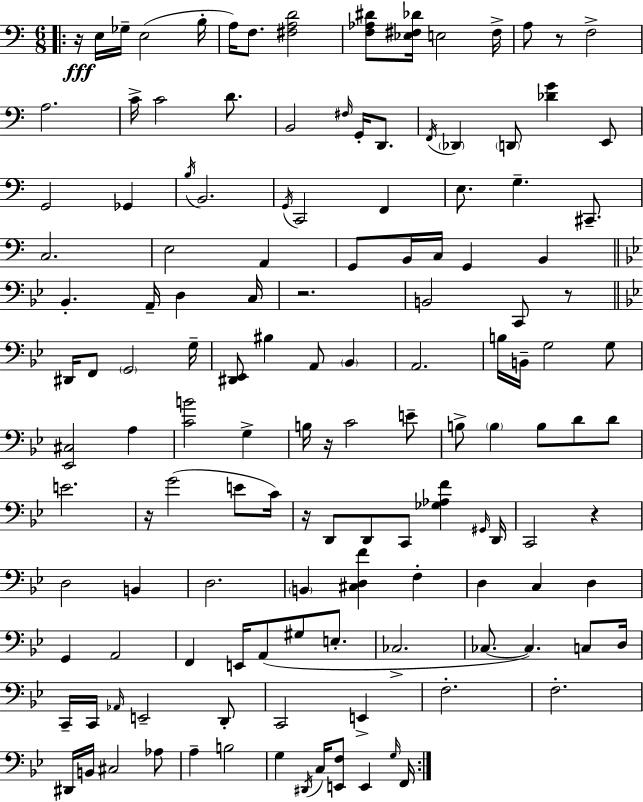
X:1
T:
M:6/8
L:1/8
K:Am clef=bass
|: !fff!z/2 E,/2 !tenuto!_G,/2 (E,4 .B,/2 | A,/2) F,3/2 [^F,A,D]4 | [F,_A,^D] [_E,^F,_D]/2 =E,4 !accent!^F,/2 | A, z !accent!F,4 |
A,6 | !accent!C/2 C4 D3/2 | B,,4 {^F,/2} .G,,/2 D,,3/2 | {/F,,/2} _D,,2 =D,, [_DG]2 E,, |
G,,4 _G,,2 | {/B,/2} B,,6 | {/G,,/2} C,,4 F,,2 | E,3/2 !tenuto!G,3 !tenuto!^C,,3/2 |
C,6 | E,4 A,,2 | G,, B,,/2 C,/2 G,,2 B,,2 ||
K:Bb clef=bass
.B,,3 !tenuto!A,,/2 D,2 C,/2 | z6 | =B,,4 C,, z ||
K:Bb clef=bass
^D,,/2 F,, G,,4 !tenuto!G,/2 | [^D,,E,,] ^B,2 A,, _B,,2 | A,,6 | =B,/2 !tenuto!=B,,/2 G,4 G, |
[E,,^C,]4 A,2 | [C=B]4 !accent!G,2 | =B,/2 z/2 C4 !tenuto!=E | !accent!=B, =B,2 =B, D D |
=E6 | z/2 (G4 =E C/2) | z/2 D,, D,, C,, [_G,_A,F]2 {^G,,/2} D,,/2 | C,,4 z2 |
D,4 =B,,2 | D,6 | =B,,2 [^C,D,F]2 .F,2 | D,2 C,2 D,2 |
G,,2 A,,4 | F,,2 =E,,/2 (A,, ^G, .=E,3/2 | !accent!_C,6 | _C,3/2- _C,3) =C, D,/2 |
!tenuto!C,,/2 C,,/2 {_A,,/2} !tenuto!=E,,4 .D,, | C,,4 !accent!=E,,2 | .F,6 | .F,6 |
^D,,/2 =B,,/2 ^C,4 _A, | !tenuto!A,2 =B,4 | G,2 {/^D,,/2} C,/2 [=E,,F,] =E,,2 {G,/2} F,,/2 :|